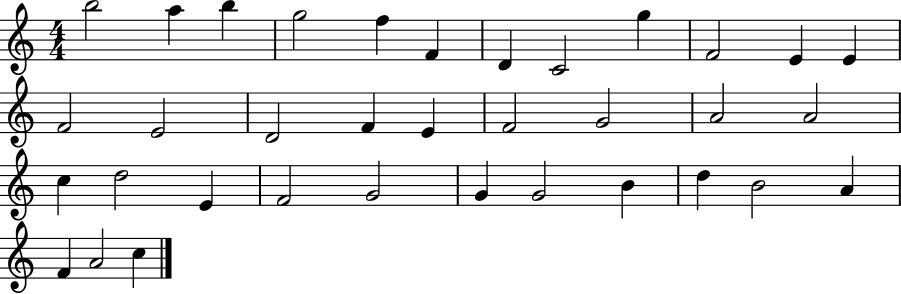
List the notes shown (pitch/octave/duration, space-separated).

B5/h A5/q B5/q G5/h F5/q F4/q D4/q C4/h G5/q F4/h E4/q E4/q F4/h E4/h D4/h F4/q E4/q F4/h G4/h A4/h A4/h C5/q D5/h E4/q F4/h G4/h G4/q G4/h B4/q D5/q B4/h A4/q F4/q A4/h C5/q